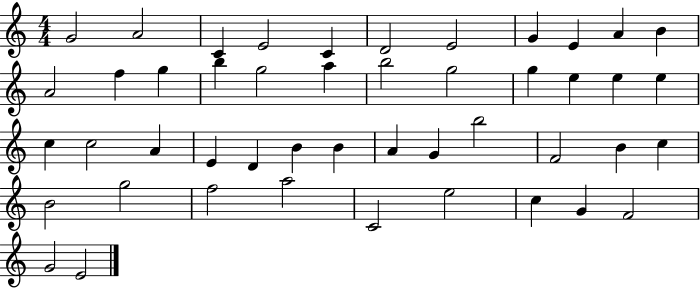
{
  \clef treble
  \numericTimeSignature
  \time 4/4
  \key c \major
  g'2 a'2 | c'4 e'2 c'4 | d'2 e'2 | g'4 e'4 a'4 b'4 | \break a'2 f''4 g''4 | b''4 g''2 a''4 | b''2 g''2 | g''4 e''4 e''4 e''4 | \break c''4 c''2 a'4 | e'4 d'4 b'4 b'4 | a'4 g'4 b''2 | f'2 b'4 c''4 | \break b'2 g''2 | f''2 a''2 | c'2 e''2 | c''4 g'4 f'2 | \break g'2 e'2 | \bar "|."
}